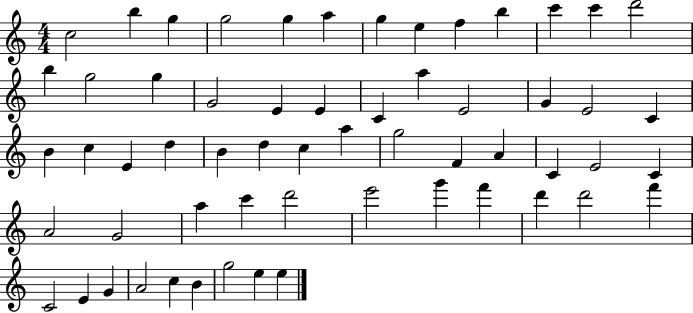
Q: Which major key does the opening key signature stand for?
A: C major